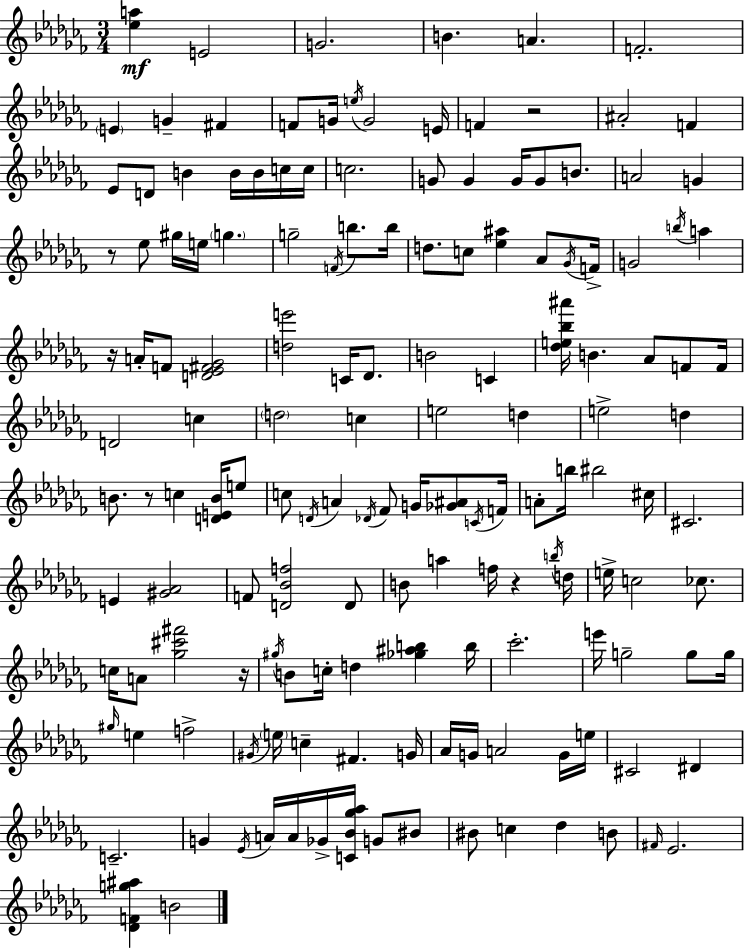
X:1
T:
M:3/4
L:1/8
K:Abm
!mf![e=a]2 =E4 | =G6 | =B3 =A3 | .=F6 |
=E2 !tenuto!=G2 ^F2 | =F =G/2 {/=e/2} =G4 =E/2 | =F2 z4 | .^A4 =F2 |
E =D =B2 =B/2 =B/2 =c/2 =c/2 | =c6 | =G =G2 =G/2 =G =B3/2 | =A4 =G2 |
z e ^g/2 =e/2 =g3 | !tenuto!=g4 {/=F/2} =b3/2 =b/2 | =d3/2 =c [e^a]2 _A {/G/2} !accent!=F/2 | =G4 {/=b/2} =a2 |
z/2 .=A/2 =F [=DE^FG]4 | [=d=e']4 =C/2 _D3/2 | =B4 =C2 | [d=eb^a']/2 =B3 _A =F =F/2 |
=D4 =c2 | =d4 =c2 | =e4 =d2 | !accent!=e4 =d2 |
=B3/2 z =c2 [=D=E=B]/2 =e | =c {/=D/2} =A2 {/_D/2} F =G/2 [_G^A] {/=C/2} =F/2 | .=A =b/2 ^b4 ^c/2 | ^C6 |
=E2 [^GA]4 | =F [=DB=f]4 =D | =B =a2 =f/2 z2 {/=b/2} =d/2 | !accent!=e/2 =c4 _c3/2 |
=c/2 =A [g^c'^f']4 z/2 | {/^g/2} =B .=c/2 =d2 [_g^a=b]2 =b/2 | .c'6 | =e'/2 !tenuto!=g4 =g =g/2 |
{^g/2} =e2 !accent!=f4 | {/^G/2} =e/2 !tenuto!=c2 ^F3 =G/2 | A/2 =G/2 =A4 =G/2 =e/2 | ^C4 ^D2 |
!tenuto!=C6 | =G2 {/E/2} =A/2 =A/2 !accent!_G/2 [=CB_g_a]/2 =G ^B | ^B =c2 d2 =B | {^F/2} E6 |
[D=F=g^a]2 =B4 |]